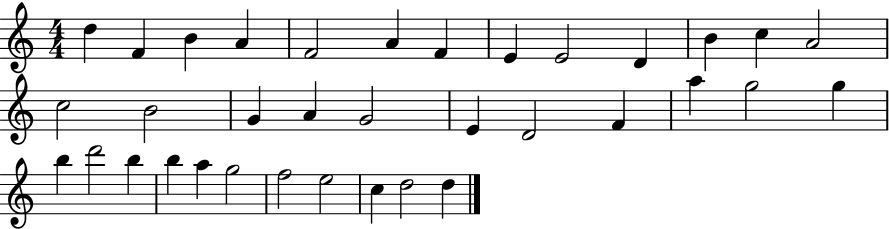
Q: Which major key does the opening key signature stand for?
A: C major